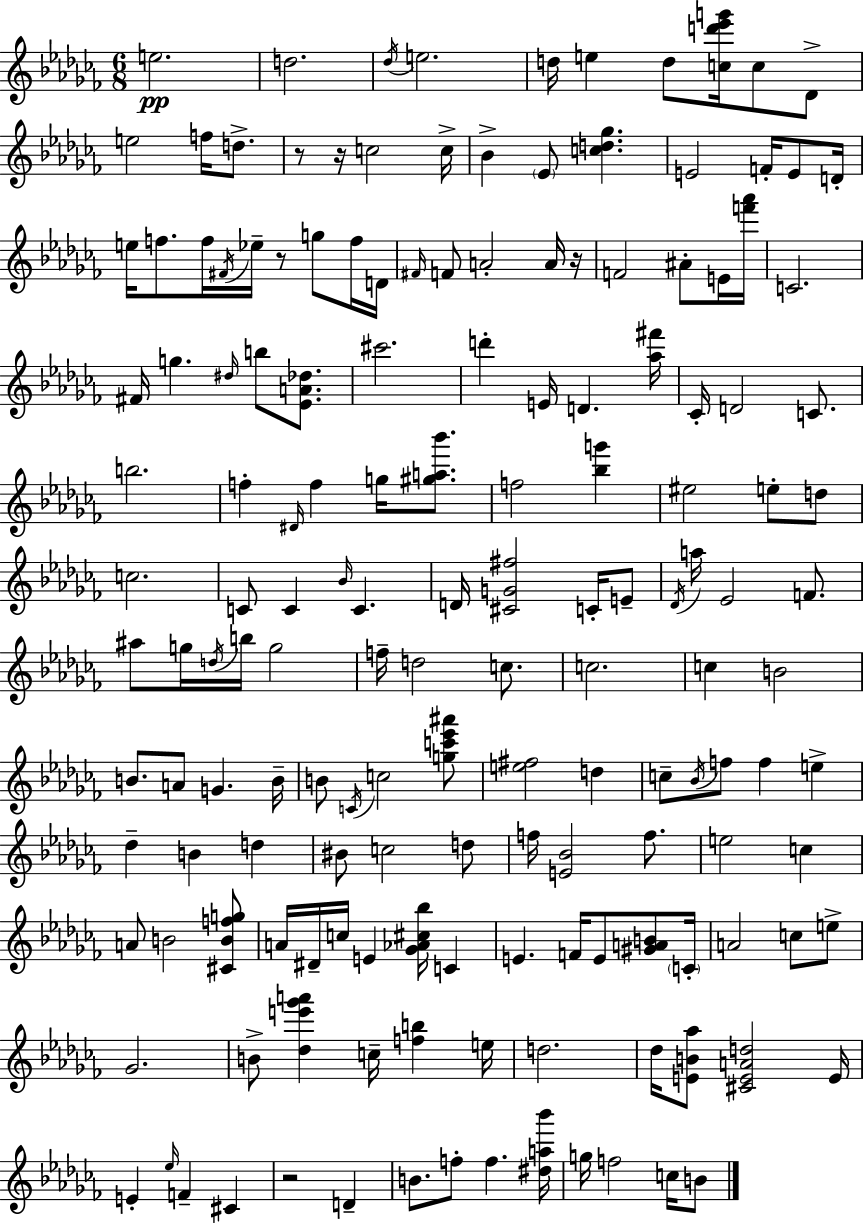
{
  \clef treble
  \numericTimeSignature
  \time 6/8
  \key aes \minor
  e''2.\pp | d''2. | \acciaccatura { des''16 } e''2. | d''16 e''4 d''8 <c'' d''' ees''' g'''>16 c''8 des'8-> | \break e''2 f''16 d''8.-> | r8 r16 c''2 c''16-> | bes'4-> \parenthesize ees'8 <c'' d'' ges''>4. | e'2 f'16-. e'8 d'16-. | \break e''16 f''8. f''16 \acciaccatura { fis'16 } ees''16-- r8 g''8 f''16 d'16 | \grace { fis'16 } f'8 a'2-. a'16 r16 | f'2 ais'8-. e'16 <f''' aes'''>16 | c'2. | \break fis'16 g''4. \grace { dis''16 } b''8 <ees' a' des''>8. | cis'''2. | d'''4-. e'16 d'4. <aes'' fis'''>16 | ces'16-. d'2 c'8. | \break b''2. | f''4-. \grace { dis'16 } f''4 g''16 <gis'' a'' bes'''>8. | f''2 <bes'' g'''>4 | eis''2 e''8-. d''8 | \break c''2. | c'8 c'4 \grace { bes'16 } c'4. | d'16 <cis' g' fis''>2 c'16-. e'8-- | \acciaccatura { des'16 } a''16 ees'2 f'8. | \break ais''8 g''16 \acciaccatura { d''16 } b''16 g''2 | f''16-- d''2 c''8. | c''2. | c''4 b'2 | \break b'8. a'8 g'4. b'16-- | b'8 \acciaccatura { c'16 } c''2 <g'' c''' ees''' ais'''>8 | <e'' fis''>2 d''4 | c''8-- \acciaccatura { bes'16 } f''8 f''4 e''4-> | \break des''4-- b'4 d''4 | bis'8 c''2 d''8 | f''16 <e' bes'>2 f''8. | e''2 c''4 | \break a'8 b'2 <cis' b' f'' g''>8 | a'16 dis'16-- c''16 e'4 <ges' aes' cis'' bes''>16 c'4 | e'4. f'16 e'8 <gis' a' b'>8 \parenthesize c'16-. | a'2 c''8 e''8-> | \break ges'2. | b'8-> <des'' e''' ges''' a'''>4 c''16-- <f'' b''>4 e''16 | d''2. | des''16 <e' b' aes''>8 <cis' e' a' d''>2 e'16 | \break e'4-. \grace { ees''16 } f'4-- cis'4 | r2 d'4-- | b'8. f''8-. f''4. <dis'' a'' bes'''>16 | g''16 f''2 c''16 b'8 | \break \bar "|."
}